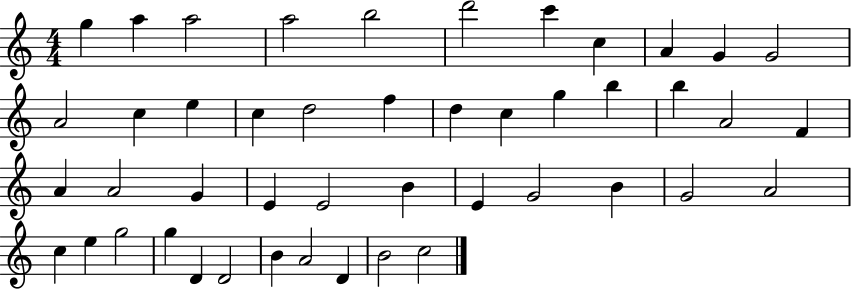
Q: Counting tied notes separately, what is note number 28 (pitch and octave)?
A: E4